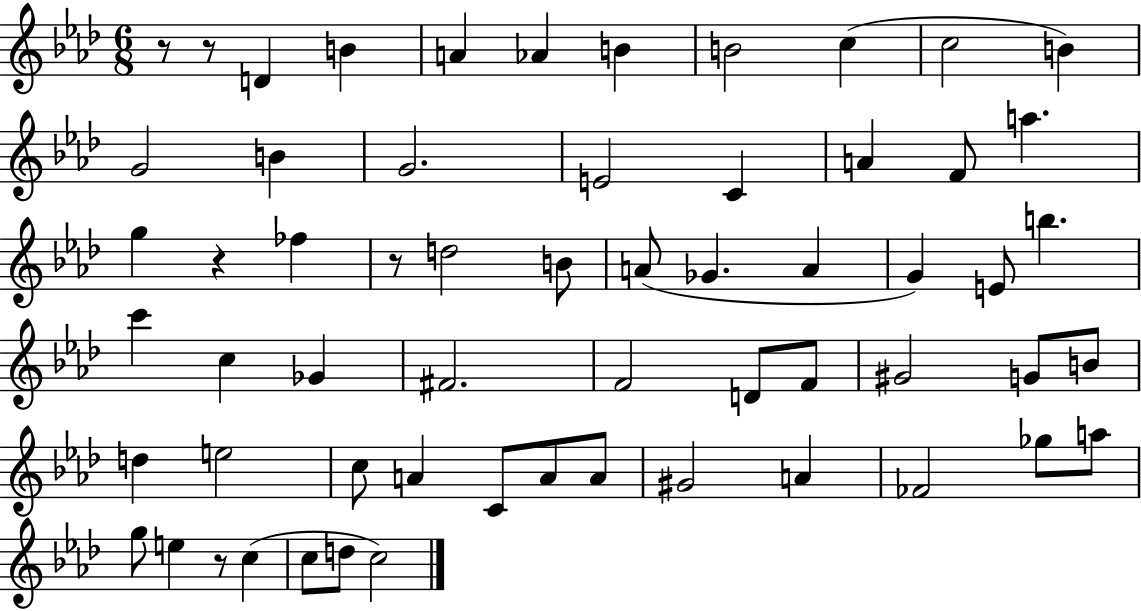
R/e R/e D4/q B4/q A4/q Ab4/q B4/q B4/h C5/q C5/h B4/q G4/h B4/q G4/h. E4/h C4/q A4/q F4/e A5/q. G5/q R/q Fb5/q R/e D5/h B4/e A4/e Gb4/q. A4/q G4/q E4/e B5/q. C6/q C5/q Gb4/q F#4/h. F4/h D4/e F4/e G#4/h G4/e B4/e D5/q E5/h C5/e A4/q C4/e A4/e A4/e G#4/h A4/q Fb4/h Gb5/e A5/e G5/e E5/q R/e C5/q C5/e D5/e C5/h